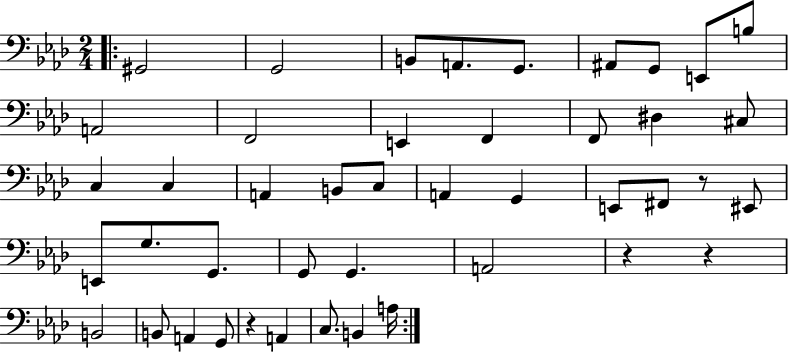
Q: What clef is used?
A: bass